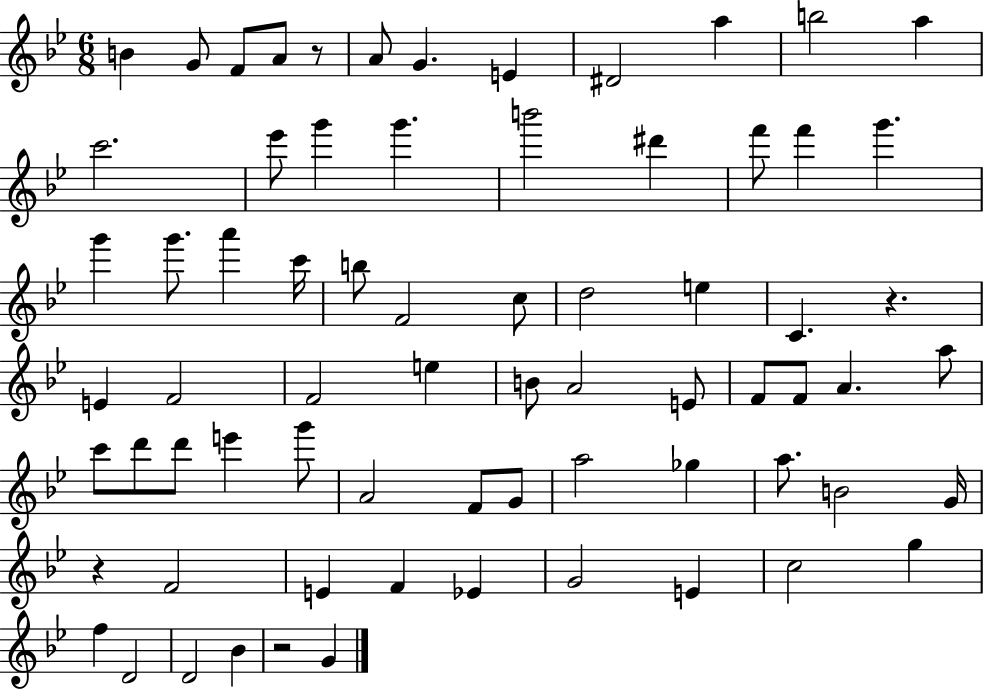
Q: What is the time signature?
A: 6/8